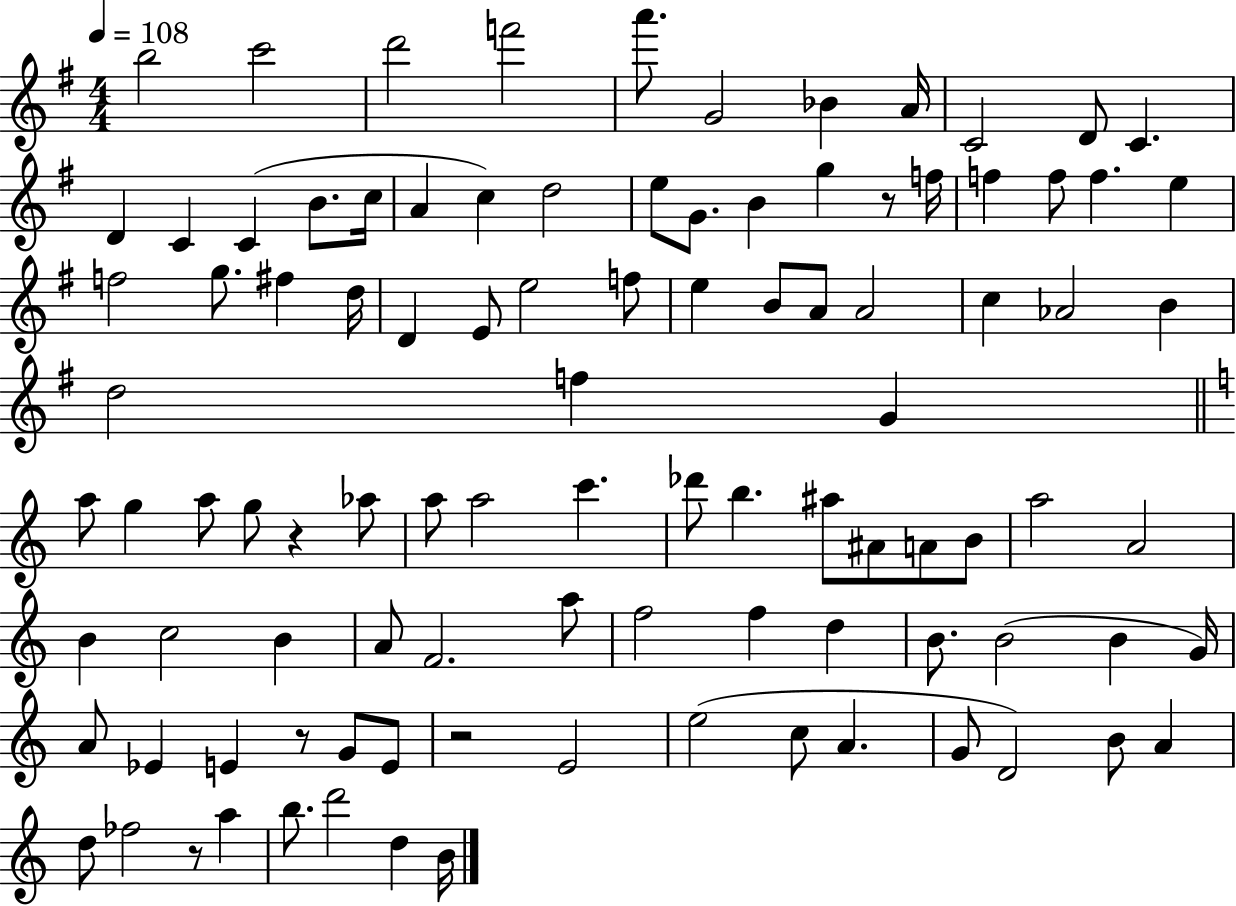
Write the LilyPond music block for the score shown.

{
  \clef treble
  \numericTimeSignature
  \time 4/4
  \key g \major
  \tempo 4 = 108
  b''2 c'''2 | d'''2 f'''2 | a'''8. g'2 bes'4 a'16 | c'2 d'8 c'4. | \break d'4 c'4 c'4( b'8. c''16 | a'4 c''4) d''2 | e''8 g'8. b'4 g''4 r8 f''16 | f''4 f''8 f''4. e''4 | \break f''2 g''8. fis''4 d''16 | d'4 e'8 e''2 f''8 | e''4 b'8 a'8 a'2 | c''4 aes'2 b'4 | \break d''2 f''4 g'4 | \bar "||" \break \key c \major a''8 g''4 a''8 g''8 r4 aes''8 | a''8 a''2 c'''4. | des'''8 b''4. ais''8 ais'8 a'8 b'8 | a''2 a'2 | \break b'4 c''2 b'4 | a'8 f'2. a''8 | f''2 f''4 d''4 | b'8. b'2( b'4 g'16) | \break a'8 ees'4 e'4 r8 g'8 e'8 | r2 e'2 | e''2( c''8 a'4. | g'8 d'2) b'8 a'4 | \break d''8 fes''2 r8 a''4 | b''8. d'''2 d''4 b'16 | \bar "|."
}